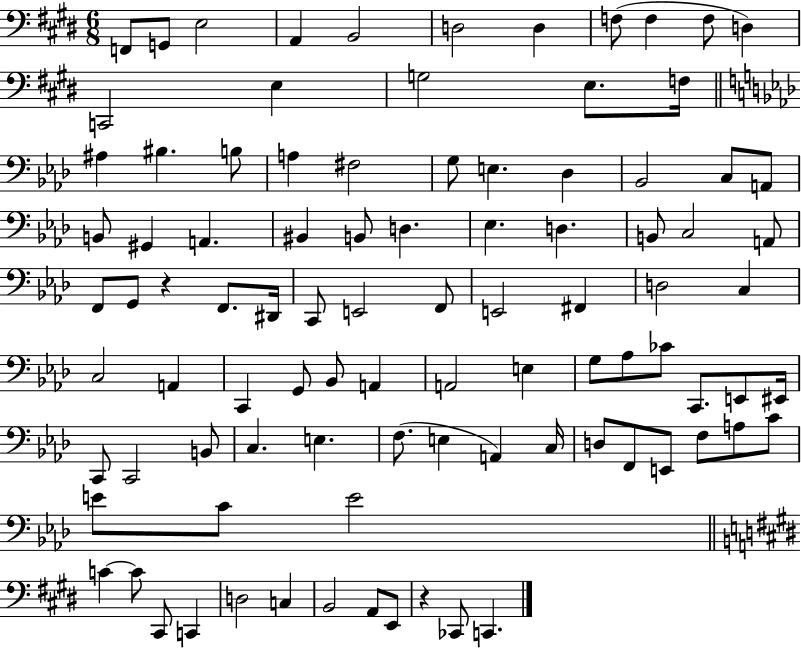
F2/e G2/e E3/h A2/q B2/h D3/h D3/q F3/e F3/q F3/e D3/q C2/h E3/q G3/h E3/e. F3/s A#3/q B#3/q. B3/e A3/q F#3/h G3/e E3/q. Db3/q Bb2/h C3/e A2/e B2/e G#2/q A2/q. B#2/q B2/e D3/q. Eb3/q. D3/q. B2/e C3/h A2/e F2/e G2/e R/q F2/e. D#2/s C2/e E2/h F2/e E2/h F#2/q D3/h C3/q C3/h A2/q C2/q G2/e Bb2/e A2/q A2/h E3/q G3/e Ab3/e Cb4/e C2/e. E2/e E#2/s C2/e C2/h B2/e C3/q. E3/q. F3/e. E3/q A2/q C3/s D3/e F2/e E2/e F3/e A3/e C4/e E4/e C4/e E4/h C4/q C4/e C#2/e C2/q D3/h C3/q B2/h A2/e E2/e R/q Cb2/e C2/q.